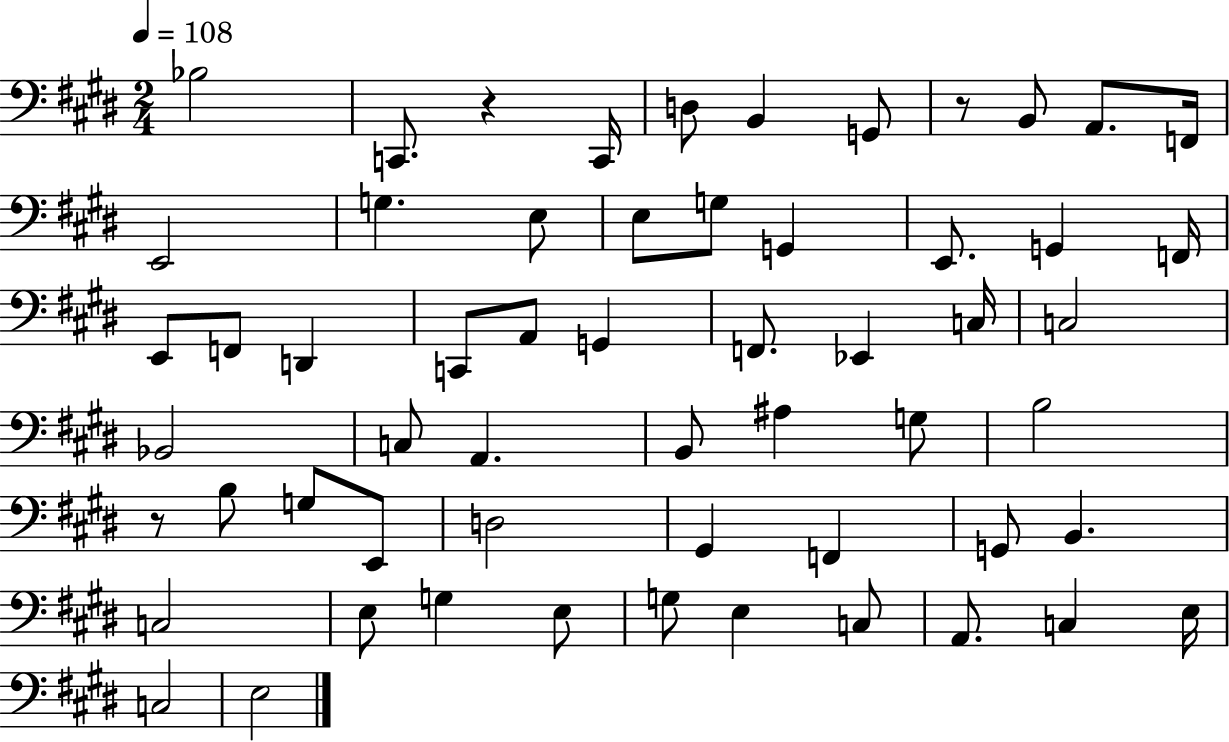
Bb3/h C2/e. R/q C2/s D3/e B2/q G2/e R/e B2/e A2/e. F2/s E2/h G3/q. E3/e E3/e G3/e G2/q E2/e. G2/q F2/s E2/e F2/e D2/q C2/e A2/e G2/q F2/e. Eb2/q C3/s C3/h Bb2/h C3/e A2/q. B2/e A#3/q G3/e B3/h R/e B3/e G3/e E2/e D3/h G#2/q F2/q G2/e B2/q. C3/h E3/e G3/q E3/e G3/e E3/q C3/e A2/e. C3/q E3/s C3/h E3/h